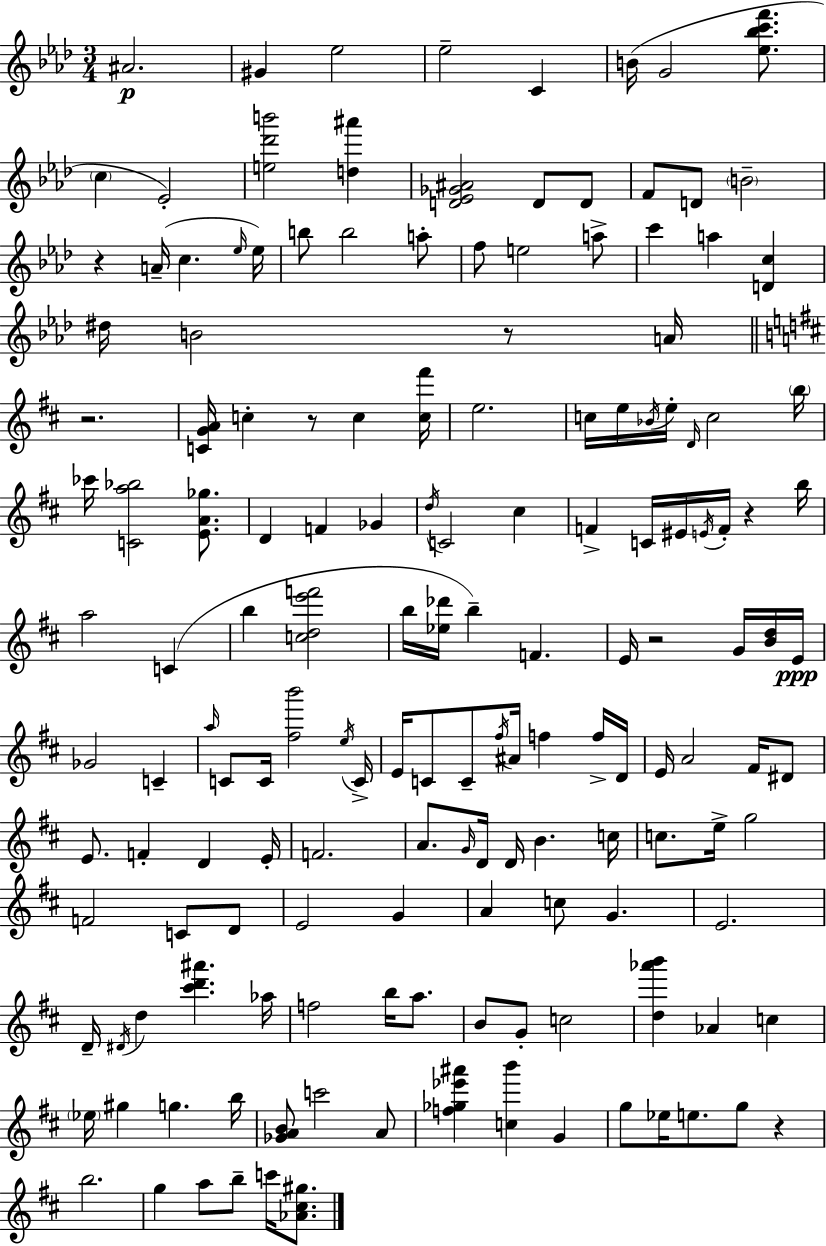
{
  \clef treble
  \numericTimeSignature
  \time 3/4
  \key aes \major
  ais'2.\p | gis'4 ees''2 | ees''2-- c'4 | b'16( g'2 <ees'' bes'' c''' f'''>8. | \break \parenthesize c''4 ees'2-.) | <e'' des''' b'''>2 <d'' ais'''>4 | <d' ees' ges' ais'>2 d'8 d'8 | f'8 d'8 \parenthesize b'2-- | \break r4 a'16--( c''4. \grace { ees''16 }) ees''16 | b''8 b''2 a''8-. | f''8 e''2 a''8-> | c'''4 a''4 <d' c''>4 | \break dis''16 b'2 r8 a'16 | \bar "||" \break \key d \major r2. | <c' g' a'>16 c''4-. r8 c''4 <c'' fis'''>16 | e''2. | c''16 e''16 \acciaccatura { bes'16 } e''16-. \grace { d'16 } c''2 \parenthesize b''16 | \break ces'''16 <c' a'' bes''>2 <e' a' ges''>8. | d'4 f'4 ges'4 | \acciaccatura { d''16 } c'2 cis''4 | f'4-> c'16 eis'16 \acciaccatura { e'16 } f'16-. r4 b''16 | \break a''2 c'4( | b''4 <c'' d'' e''' f'''>2 | b''16 <ees'' des'''>16 b''4--) f'4. | e'16 r2 g'16 <b' d''>16 e'16\ppp | \break ges'2 c'4-- | \grace { a''16 } c'8 c'16 <fis'' b'''>2 \acciaccatura { e''16 } c'16-> | e'16 c'8 c'8-- \acciaccatura { fis''16 } ais'16 f''4 f''16-> d'16 | e'16 a'2 fis'16 dis'8 | \break e'8. f'4-. d'4 e'16-. | f'2. | a'8. \grace { g'16 } d'16 d'16 b'4. c''16 | c''8. e''16-> g''2 | \break f'2 c'8 d'8 | e'2 g'4 | a'4 c''8 g'4. | e'2. | \break d'16-- \acciaccatura { dis'16 } d''4 <cis''' d''' ais'''>4. aes''16 | f''2 b''16 a''8. | b'8 g'8-. c''2 | <d'' aes''' b'''>4 aes'4 c''4 | \break \parenthesize ees''16 gis''4 g''4. b''16 | <ges' a' b'>8 c'''2 a'8 | <f'' ges'' ees''' ais'''>4 <c'' b'''>4 g'4 | g''8 ees''16 e''8. g''8 r4 | \break b''2. | g''4 a''8 b''8-- c'''16 <aes' cis'' gis''>8. | \bar "|."
}